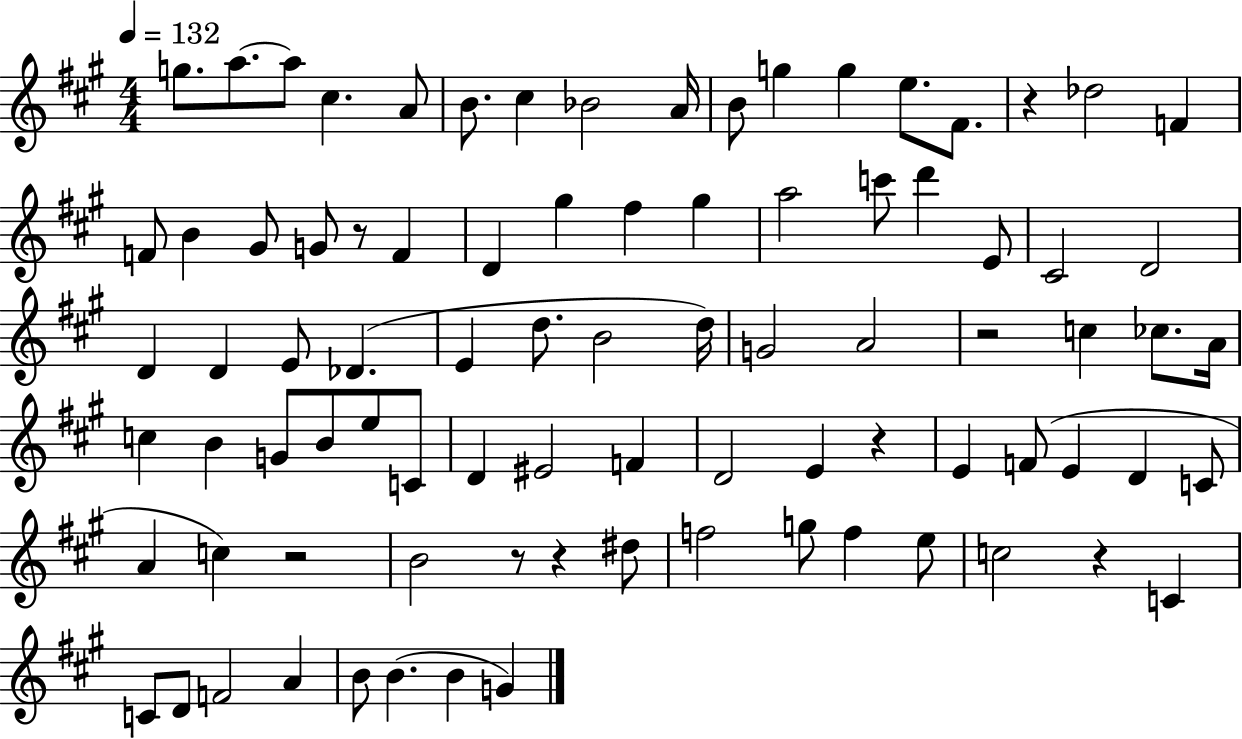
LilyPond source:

{
  \clef treble
  \numericTimeSignature
  \time 4/4
  \key a \major
  \tempo 4 = 132
  g''8. a''8.~ a''8 cis''4. a'8 | b'8. cis''4 bes'2 a'16 | b'8 g''4 g''4 e''8. fis'8. | r4 des''2 f'4 | \break f'8 b'4 gis'8 g'8 r8 f'4 | d'4 gis''4 fis''4 gis''4 | a''2 c'''8 d'''4 e'8 | cis'2 d'2 | \break d'4 d'4 e'8 des'4.( | e'4 d''8. b'2 d''16) | g'2 a'2 | r2 c''4 ces''8. a'16 | \break c''4 b'4 g'8 b'8 e''8 c'8 | d'4 eis'2 f'4 | d'2 e'4 r4 | e'4 f'8( e'4 d'4 c'8 | \break a'4 c''4) r2 | b'2 r8 r4 dis''8 | f''2 g''8 f''4 e''8 | c''2 r4 c'4 | \break c'8 d'8 f'2 a'4 | b'8 b'4.( b'4 g'4) | \bar "|."
}